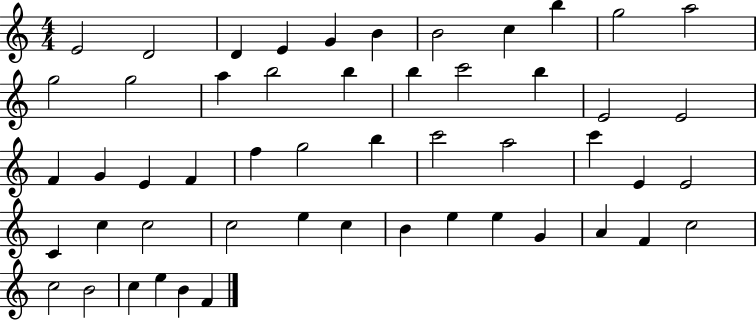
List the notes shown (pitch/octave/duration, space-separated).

E4/h D4/h D4/q E4/q G4/q B4/q B4/h C5/q B5/q G5/h A5/h G5/h G5/h A5/q B5/h B5/q B5/q C6/h B5/q E4/h E4/h F4/q G4/q E4/q F4/q F5/q G5/h B5/q C6/h A5/h C6/q E4/q E4/h C4/q C5/q C5/h C5/h E5/q C5/q B4/q E5/q E5/q G4/q A4/q F4/q C5/h C5/h B4/h C5/q E5/q B4/q F4/q